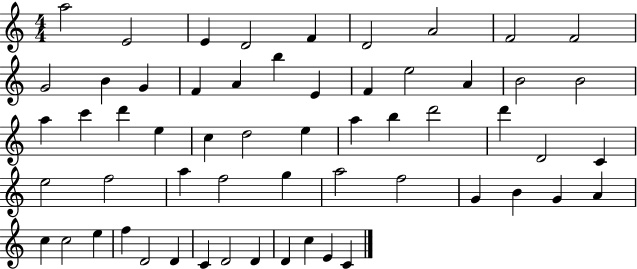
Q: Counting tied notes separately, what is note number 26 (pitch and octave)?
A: C5